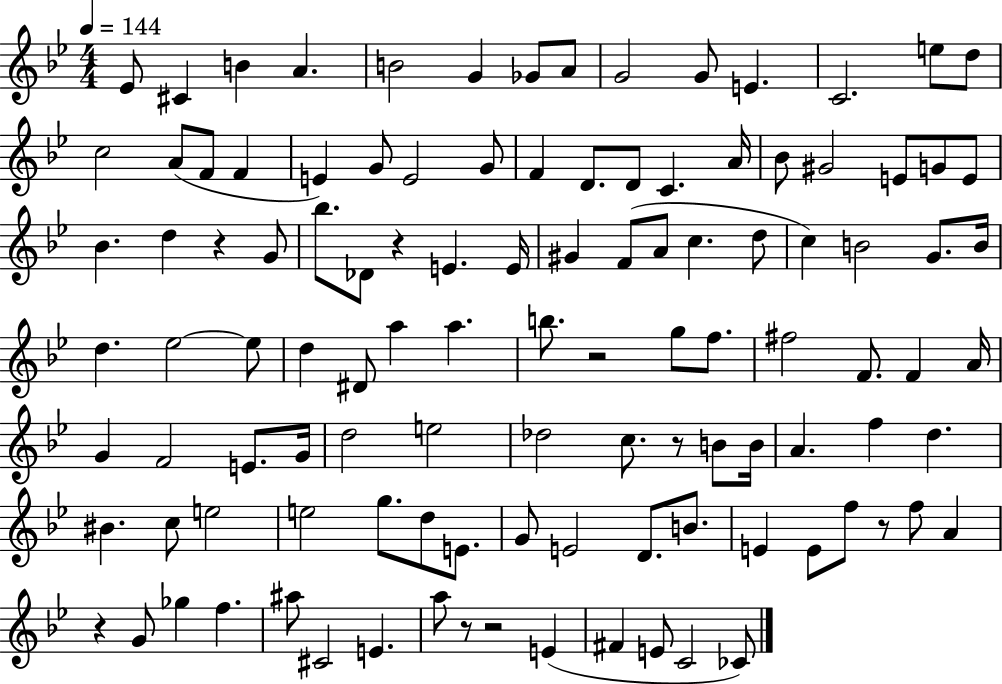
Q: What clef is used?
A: treble